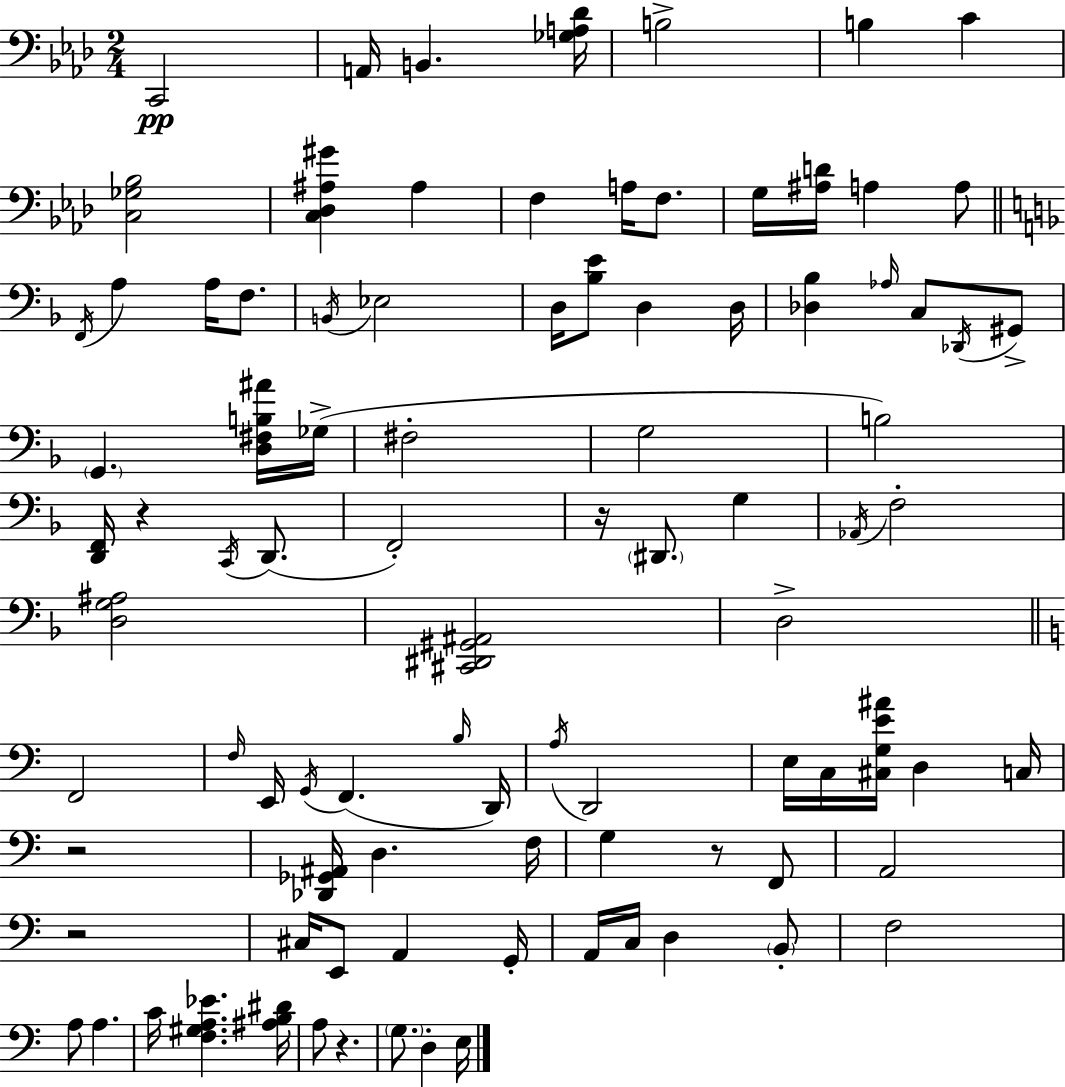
C2/h A2/s B2/q. [Gb3,A3,Db4]/s B3/h B3/q C4/q [C3,Gb3,Bb3]/h [C3,Db3,A#3,G#4]/q A#3/q F3/q A3/s F3/e. G3/s [A#3,D4]/s A3/q A3/e {F2/s} A3/q A3/s F3/e. {B2/s} Eb3/h D3/s [Bb3,E4]/e D3/q D3/s [Db3,Bb3]/q {Ab3/s} C3/e {Db2/s} G#2/e G2/q. [D3,F#3,B3,A#4]/s Gb3/s F#3/h G3/h B3/h [D2,F2]/s R/q {C2/s} D2/e. F2/h R/s D#2/e. G3/q {Ab2/s} F3/h [D3,G3,A#3]/h [C#2,D#2,G#2,A#2]/h D3/h F2/h {F3/s} E2/s {G2/s} F2/q. {B3/s} D2/s {A3/s} D2/h E3/s C3/s [C#3,G3,E4,A#4]/s D3/q C3/s R/h [Db2,Gb2,A#2]/s D3/q. F3/s G3/q R/e F2/e A2/h R/h C#3/s E2/e A2/q G2/s A2/s C3/s D3/q B2/e F3/h A3/e A3/q. C4/s [F3,G#3,A3,Eb4]/q. [A#3,B3,D#4]/s A3/e R/q. G3/e. D3/q E3/s